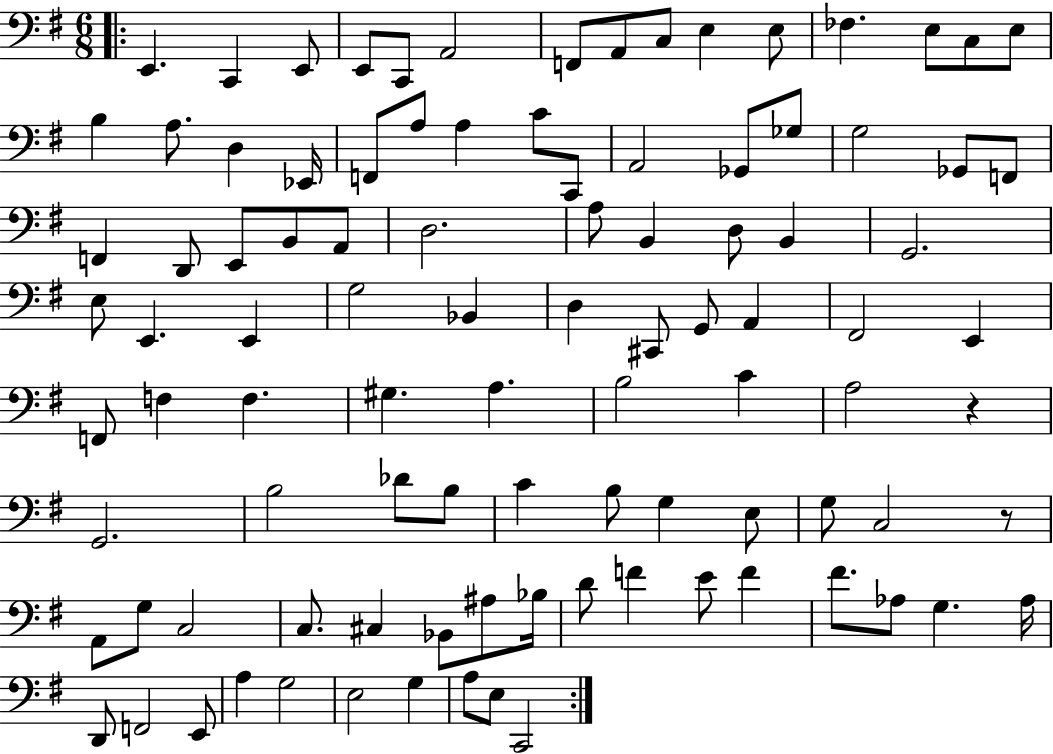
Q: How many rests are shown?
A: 2